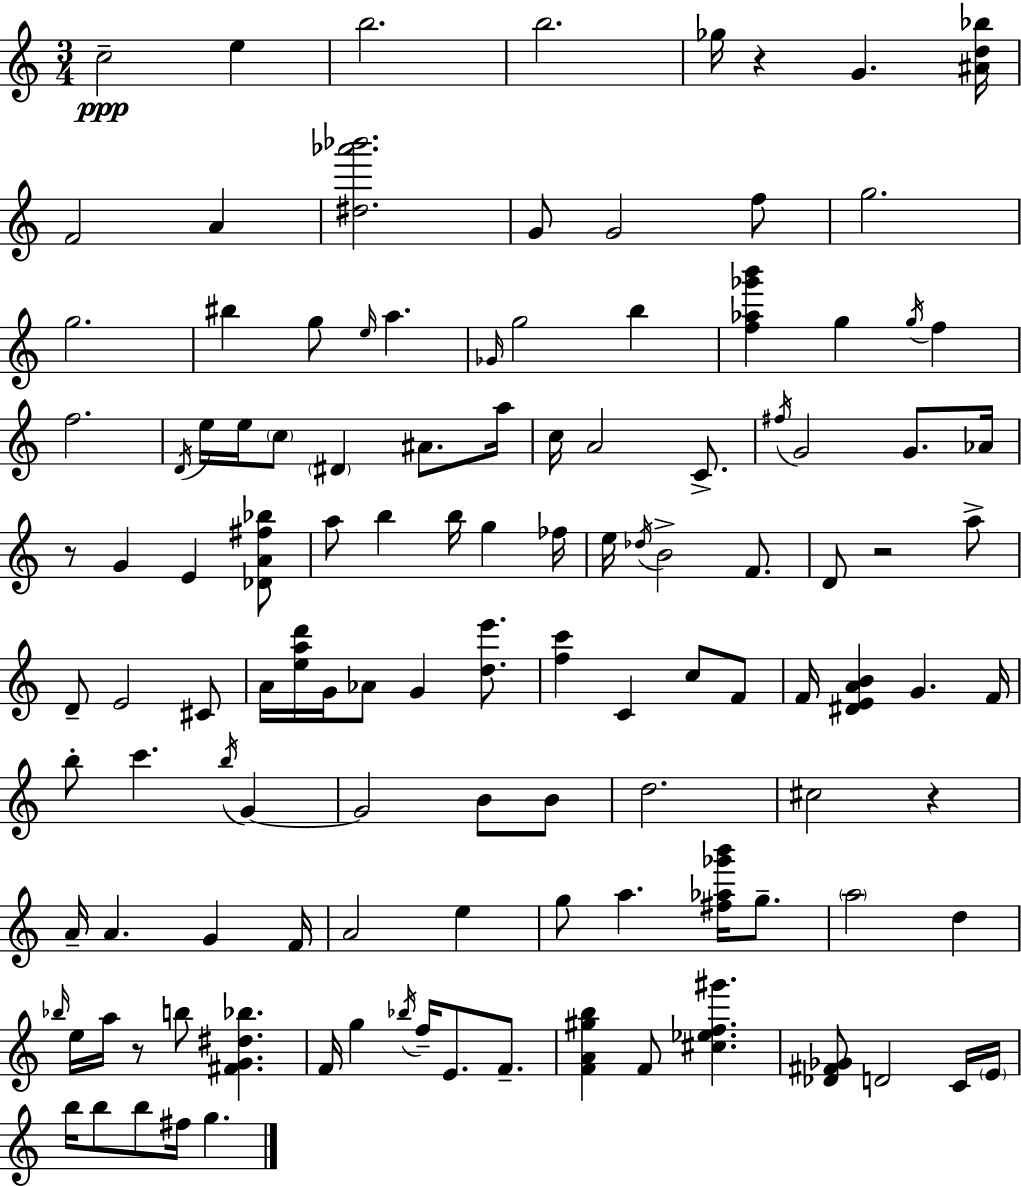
{
  \clef treble
  \numericTimeSignature
  \time 3/4
  \key c \major
  c''2--\ppp e''4 | b''2. | b''2. | ges''16 r4 g'4. <ais' d'' bes''>16 | \break f'2 a'4 | <dis'' aes''' bes'''>2. | g'8 g'2 f''8 | g''2. | \break g''2. | bis''4 g''8 \grace { e''16 } a''4. | \grace { ges'16 } g''2 b''4 | <f'' aes'' ges''' b'''>4 g''4 \acciaccatura { g''16 } f''4 | \break f''2. | \acciaccatura { d'16 } e''16 e''16 \parenthesize c''8 \parenthesize dis'4 ais'8. a''16 | c''16 a'2 c'8.-> | \acciaccatura { fis''16 } g'2 g'8. aes'16 | \break r8 g'4 e'4 <des' a' fis'' bes''>8 | a''8 b''4 b''16 g''4 fes''16 | e''16 \acciaccatura { des''16 } b'2-> f'8. | d'8 r2 a''8-> | \break d'8-- e'2 cis'8 | a'16 <e'' a'' d'''>16 g'16 aes'8 g'4 <d'' e'''>8. | <f'' c'''>4 c'4 c''8 f'8 | f'16 <dis' e' a' b'>4 g'4. f'16 | \break b''8-. c'''4. \acciaccatura { b''16 } g'4~ | g'2 b'8 b'8 | d''2. | cis''2 r4 | \break a'16-- a'4. g'4 f'16 | a'2 e''4 | g''8 a''4. <fis'' aes'' ges''' b'''>16 g''8.-- | \parenthesize a''2 d''4 | \break \grace { bes''16 } e''16 a''16 r8 b''8 <fis' g' dis'' bes''>4. | f'16 g''4 \acciaccatura { bes''16 } f''16-- e'8. f'8.-- | <f' a' gis'' b''>4 f'8 <cis'' ees'' f'' gis'''>4. | <des' fis' ges'>8 d'2 c'16 \parenthesize e'16 | \break b''16 b''8 b''8 fis''16 g''4. | \bar "|."
}